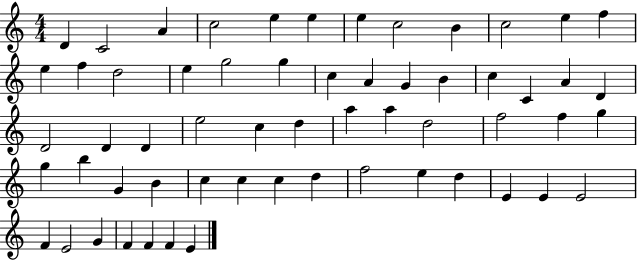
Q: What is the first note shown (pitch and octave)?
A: D4